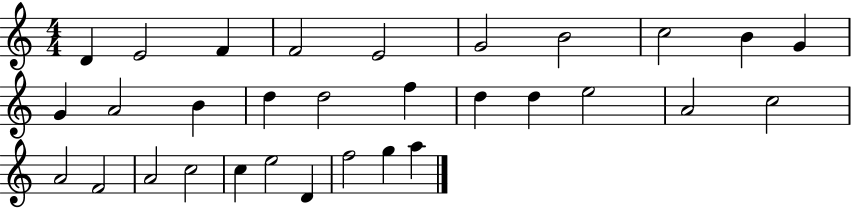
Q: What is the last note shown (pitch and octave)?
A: A5